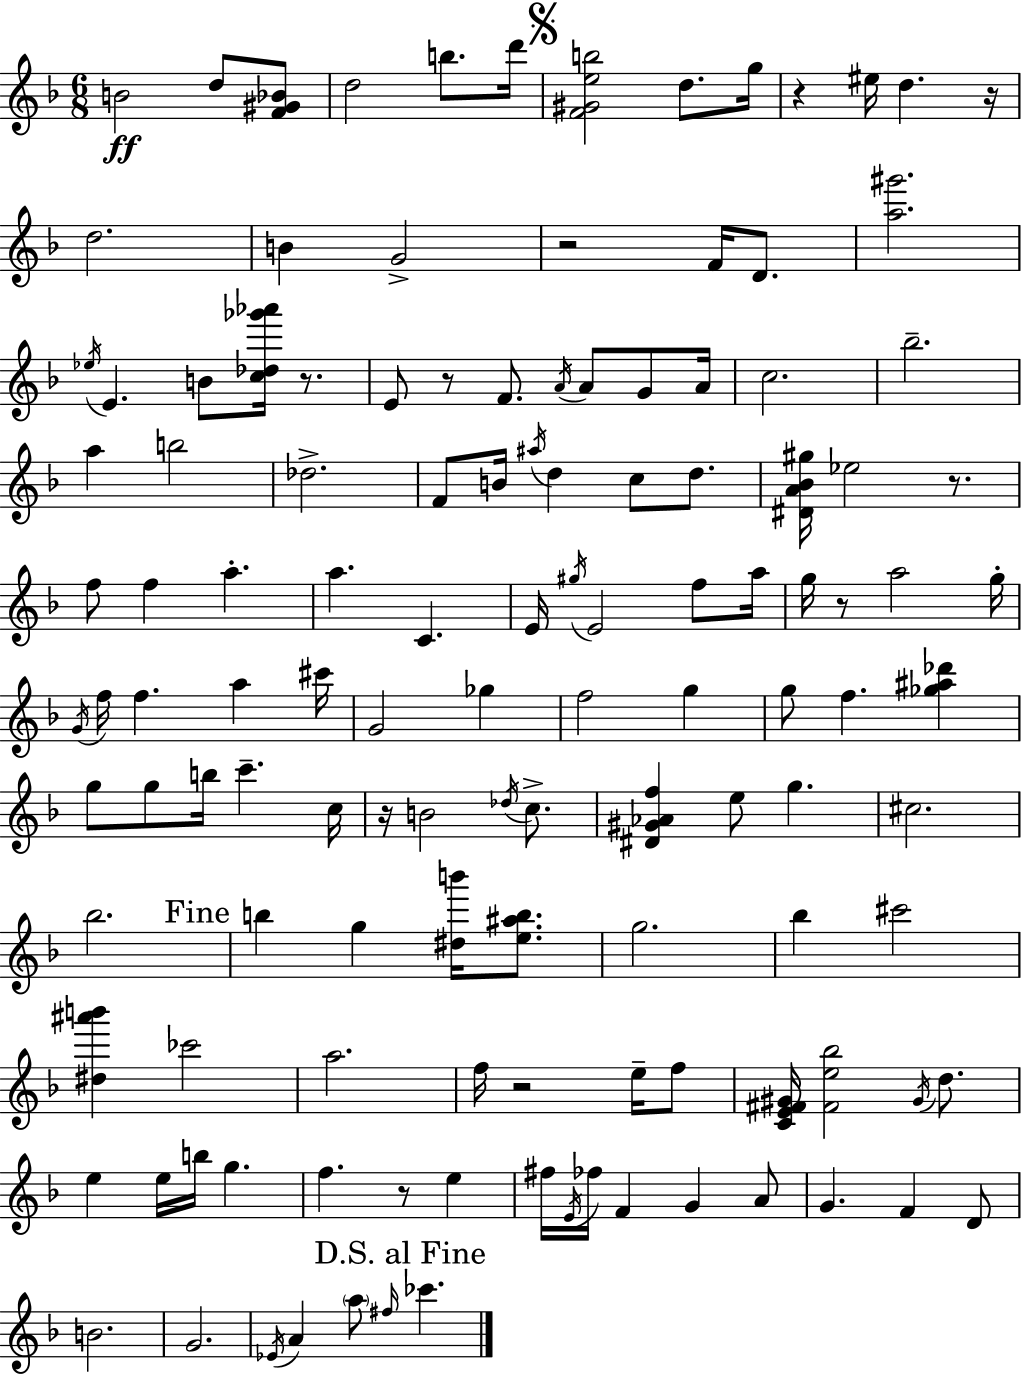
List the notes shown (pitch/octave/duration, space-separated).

B4/h D5/e [F4,G#4,Bb4]/e D5/h B5/e. D6/s [F4,G#4,E5,B5]/h D5/e. G5/s R/q E#5/s D5/q. R/s D5/h. B4/q G4/h R/h F4/s D4/e. [A5,G#6]/h. {Eb5/s} E4/q. B4/e [C5,Db5,Gb6,Ab6]/s R/e. E4/e R/e F4/e. {A4/s} A4/e G4/e A4/s C5/h. Bb5/h. A5/q B5/h Db5/h. F4/e B4/s {A#5/s} D5/q C5/e D5/e. [D#4,A4,Bb4,G#5]/s Eb5/h R/e. F5/e F5/q A5/q. A5/q. C4/q. E4/s {G#5/s} E4/h F5/e A5/s G5/s R/e A5/h G5/s {G4/s} F5/s F5/q. A5/q C#6/s G4/h Gb5/q F5/h G5/q G5/e F5/q. [Gb5,A#5,Db6]/q G5/e G5/e B5/s C6/q. C5/s R/s B4/h {Db5/s} C5/e. [D#4,G#4,Ab4,F5]/q E5/e G5/q. C#5/h. Bb5/h. B5/q G5/q [D#5,B6]/s [E5,A#5,B5]/e. G5/h. Bb5/q C#6/h [D#5,A#6,B6]/q Cb6/h A5/h. F5/s R/h E5/s F5/e [C4,E4,F#4,G#4]/s [F#4,E5,Bb5]/h {G#4/s} D5/e. E5/q E5/s B5/s G5/q. F5/q. R/e E5/q F#5/s {E4/s} Fb5/s F4/q G4/q A4/e G4/q. F4/q D4/e B4/h. G4/h. {Eb4/s} A4/q A5/e {F#5/s} Cb6/q.